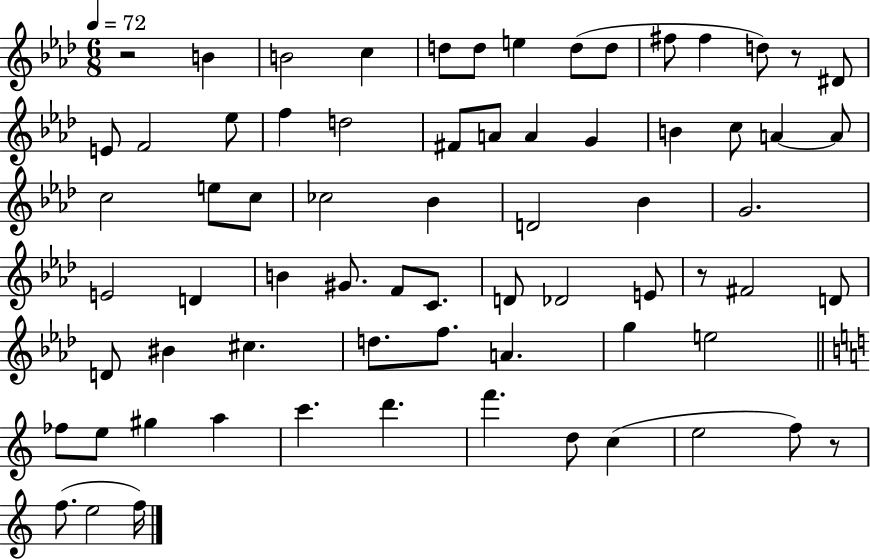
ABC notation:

X:1
T:
M:6/8
L:1/8
Q:1/4=72
K:Ab
z4 =B2 | =B4 c2 | =d =d =e2 (=d =d | ^f ^f2 =d) z ^D |
=E F4 _e | f2 =d4 | ^F =A =A2 G2 | =B2 c =A2- =A |
c4 =e c | _c4 B2 | =D4 B2 | G6 |
=E4 =D2 | =B2 ^G3/2 F C3/2 | =D _D4 =E | z ^F4 =D |
=D ^B2 ^c3 | =d3/2 f3/2 =A3 | g2 =e4 ||
K:Am
_f e ^g2 a2 | c'3 d'3 | f'3 d (c2 | e4 f) z |
(f3/2 e4 f/2) |]